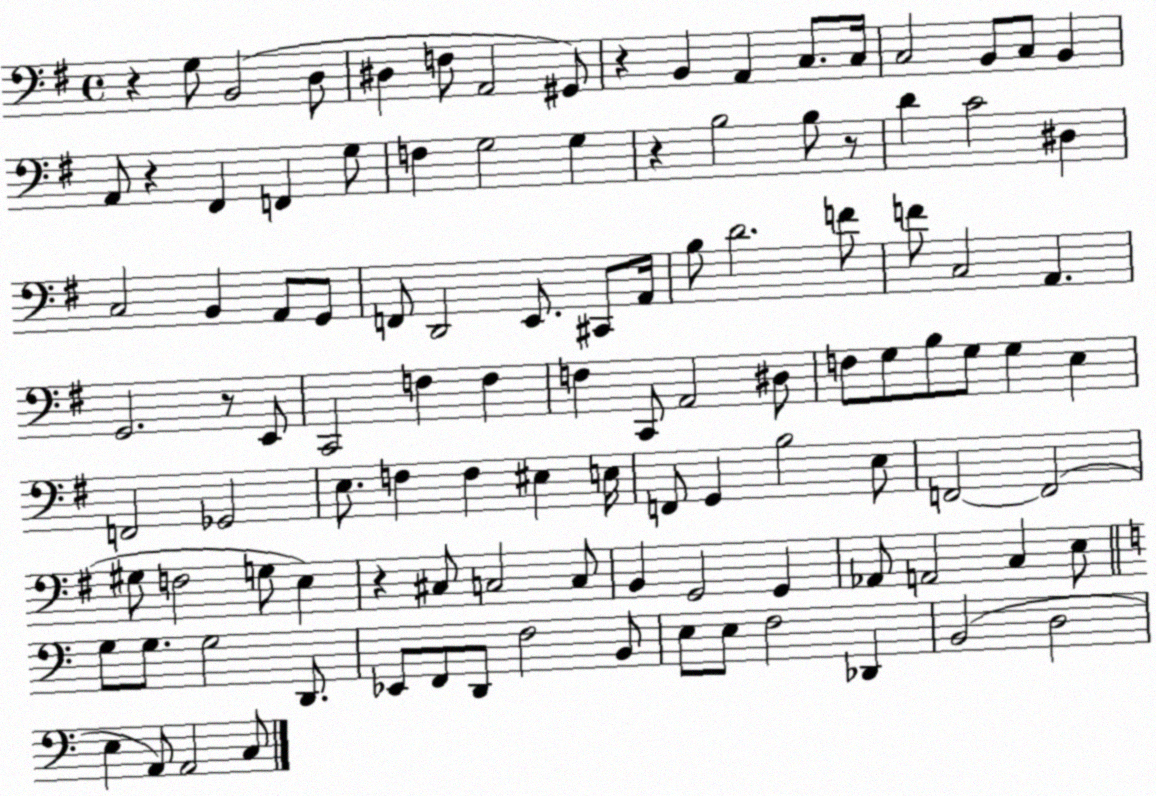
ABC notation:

X:1
T:
M:C
L:1/8
K:G clef=bass
z2 G, (B,,4 D, | ^D,2 =F, A,,4 ^G,,) | z2 B,,2 A,,2 C,3/2 C,/2 | C,4 B,, C, B,,2 |
A,, z2 F,,2 =F,,2 G, | =F,2 G,4 G,2 | z2 B,4 B, z | D2 C4 ^D,2 |
C,4 B,,2 A,, G,, | =F,, D,,4 E,,3/2 ^C,, A,,/2 | B, D6 =F | =F C,4 A,,3 |
G,,6 z E,, | C,,4 =F,2 =F,2 | =F,2 C,, A,,4 ^D, | =F, G, B, G, G,2 E,2 |
=F,,4 _G,,4 | E,3/2 =F,2 =F,2 ^E,2 =E,/2 | =F,, G,,2 B,4 E, | =F,,4- (=F,,4 |
^G, =F,4 =G, E,2) | z2 ^C, =C,4 =C, | B,,2 G,,4 G,,2 | _A,, =A,,4 C,2 E, ||
K:C clef=bass
G, G,3/2 G,4 D,,3/2 | _E,, F,, D,, F,4 B,, | E, E, F,4 _D,,2 | (B,,4 D,4 |
E,2 A,,) A,,4 C, |]